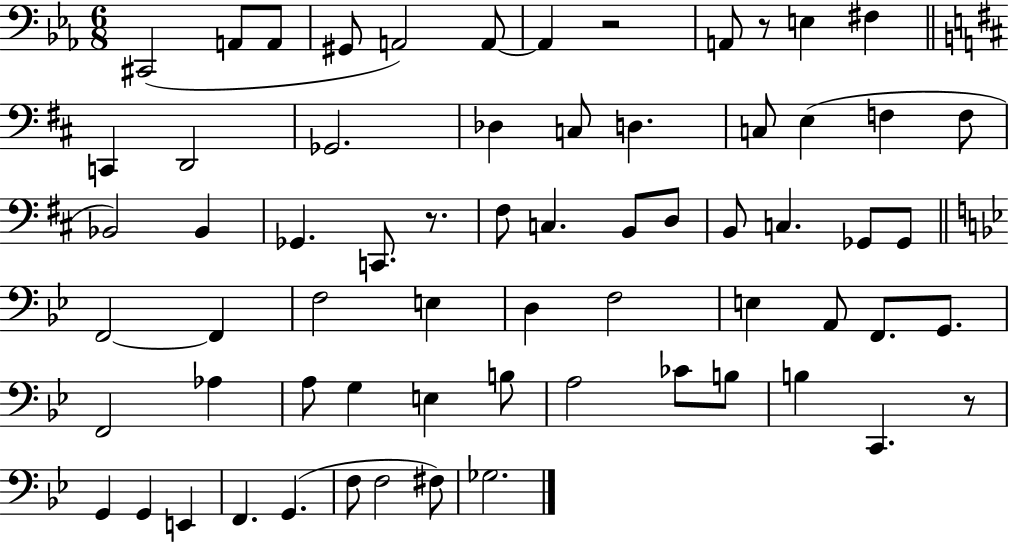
{
  \clef bass
  \numericTimeSignature
  \time 6/8
  \key ees \major
  cis,2( a,8 a,8 | gis,8 a,2) a,8~ | a,4 r2 | a,8 r8 e4 fis4 | \break \bar "||" \break \key b \minor c,4 d,2 | ges,2. | des4 c8 d4. | c8 e4( f4 f8 | \break bes,2) bes,4 | ges,4. c,8. r8. | fis8 c4. b,8 d8 | b,8 c4. ges,8 ges,8 | \break \bar "||" \break \key bes \major f,2~ f,4 | f2 e4 | d4 f2 | e4 a,8 f,8. g,8. | \break f,2 aes4 | a8 g4 e4 b8 | a2 ces'8 b8 | b4 c,4. r8 | \break g,4 g,4 e,4 | f,4. g,4.( | f8 f2 fis8) | ges2. | \break \bar "|."
}